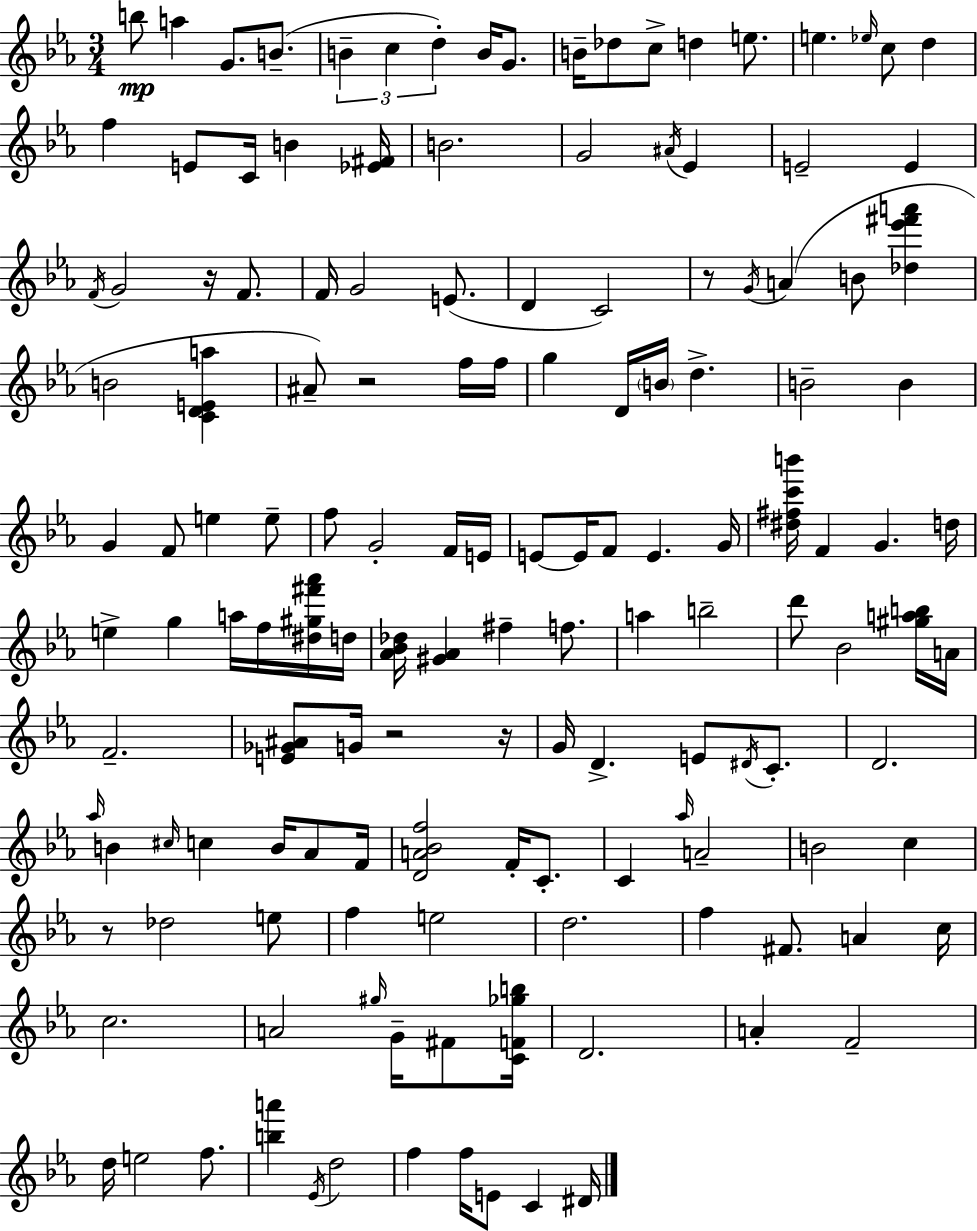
{
  \clef treble
  \numericTimeSignature
  \time 3/4
  \key ees \major
  b''8\mp a''4 g'8. b'8.--( | \tuplet 3/2 { b'4-- c''4 d''4-.) } b'16 g'8. | b'16-- des''8 c''8-> d''4 e''8. | e''4. \grace { ees''16 } c''8 d''4 | \break f''4 e'8 c'16 b'4 <ees' fis'>16 | b'2. | g'2 \acciaccatura { ais'16 } ees'4 | e'2-- e'4 | \break \acciaccatura { f'16 } g'2 r16 f'8. | f'16 g'2 e'8.( | d'4 c'2) | r8 \acciaccatura { g'16 } a'4( b'8 <des'' ees''' fis''' a'''>4 | \break b'2 <c' d' e' a''>4 | ais'8--) r2 f''16 f''16 | g''4 d'16 \parenthesize b'16 d''4.-> | b'2-- b'4 | \break g'4 f'8 e''4 e''8-- | f''8 g'2-. f'16 e'16 | e'8~ e'16 f'8 e'4. g'16 | <dis'' fis'' c''' b'''>16 f'4 g'4. d''16 | \break e''4-> g''4 a''16 f''16 <dis'' gis'' fis''' aes'''>16 d''16 | <aes' bes' des''>16 <gis' aes'>4 fis''4-- f''8. | a''4 b''2-- | d'''8 bes'2 <gis'' a'' b''>16 a'16 | \break f'2.-- | <e' ges' ais'>8 g'16 r2 r16 | g'16 d'4.-> e'8 \acciaccatura { dis'16 } c'8.-. | d'2. | \break \grace { aes''16 } b'4 \grace { cis''16 } c''4 b'16 aes'8 f'16 | <d' a' bes' f''>2 f'16-. c'8.-. | c'4 \grace { aes''16 } a'2-- | b'2 c''4 | \break r8 des''2 e''8 | f''4 e''2 | d''2. | f''4 fis'8. a'4 c''16 | \break c''2. | a'2 \grace { gis''16 } g'16-- fis'8 <c' f' ges'' b''>16 | d'2. | a'4-. f'2-- | \break d''16 e''2 f''8. | <b'' a'''>4 \acciaccatura { ees'16 } d''2 | f''4 f''16 e'8 c'4 dis'16 | \bar "|."
}